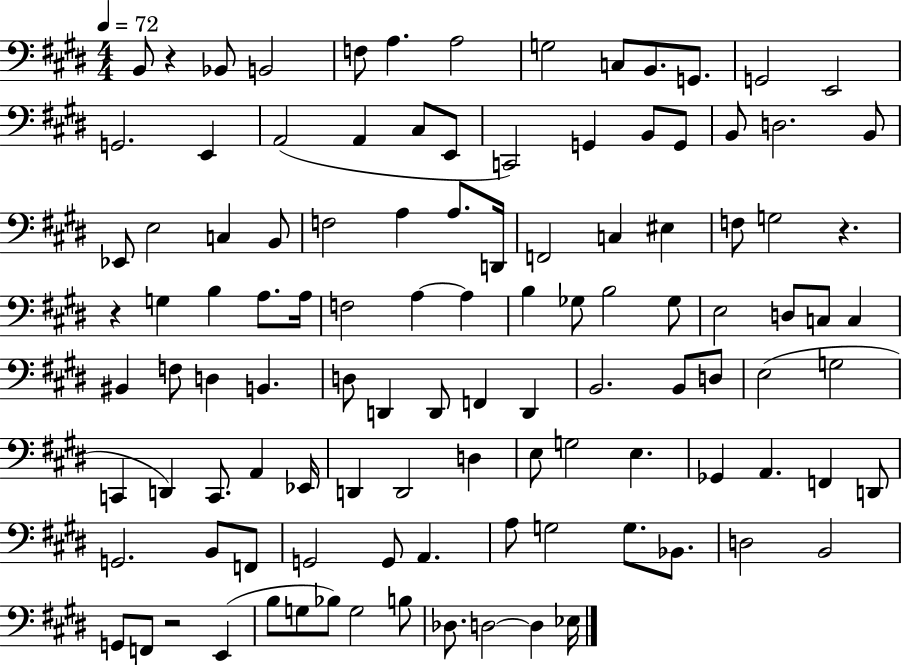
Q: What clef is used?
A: bass